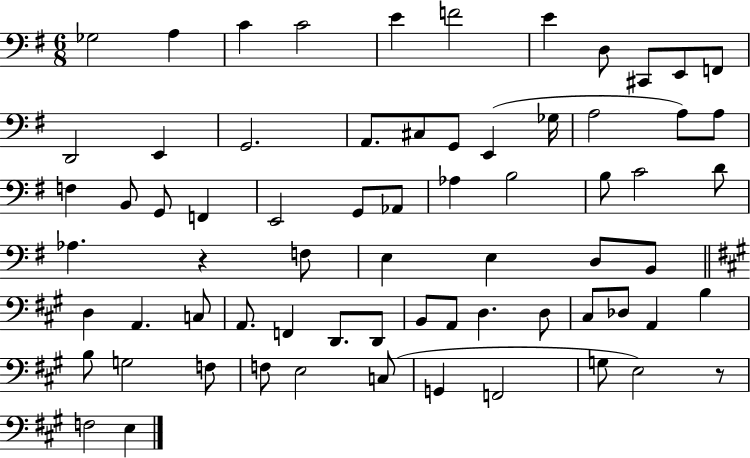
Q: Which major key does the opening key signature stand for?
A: G major